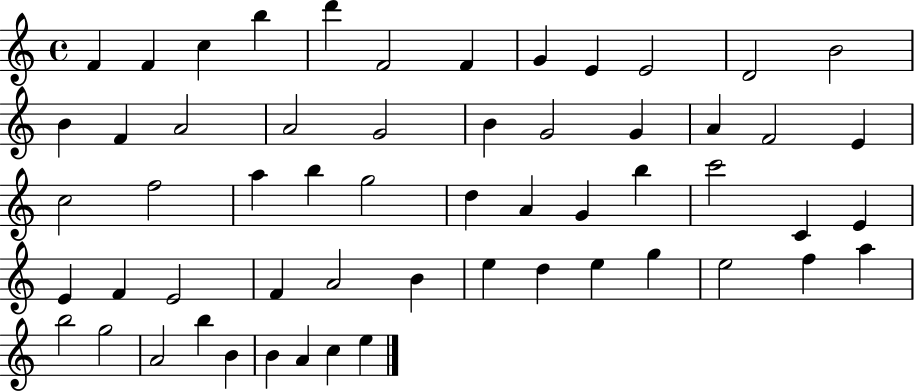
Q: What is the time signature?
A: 4/4